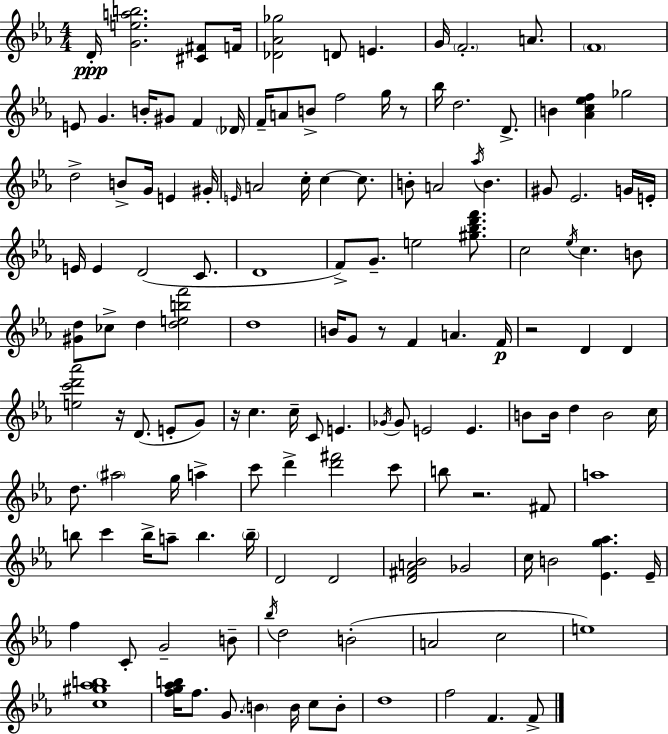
{
  \clef treble
  \numericTimeSignature
  \time 4/4
  \key c \minor
  d'16-.\ppp <g' e'' a'' b''>2. <cis' fis'>8 f'16 | <des' aes' ges''>2 d'8 e'4. | g'16 \parenthesize f'2.-. a'8. | \parenthesize f'1 | \break e'8 g'4. b'16-. gis'8 f'4 \parenthesize des'16 | f'16-- a'8 b'8-> f''2 g''16 r8 | bes''16 d''2. d'8.-> | b'4 <aes' c'' ees'' f''>4 ges''2 | \break d''2-> b'8-> g'16 e'4 gis'16-. | \grace { e'16 } a'2 c''16-. c''4~ c''8. | b'8-. a'2 \acciaccatura { aes''16 } b'4. | gis'8 ees'2. g'16 e'16-. | \break e'16 e'4 d'2( c'8. | d'1 | f'8->) g'8.-- e''2 <gis'' bes'' d''' f'''>8. | c''2 \acciaccatura { ees''16 } c''4. b'8 | \break <gis' d''>8 ces''8-> d''4 <d'' e'' b'' f'''>2 | d''1 | b'16 g'8 r8 f'4 a'4. f'16\p | r2 d'4 d'4 | \break <e'' c''' d''' aes'''>2 r16 d'8.( e'8-. g'8) | r16 c''4. c''16-- c'8 e'4. | \acciaccatura { ges'16 } ges'8 e'2 e'4. | b'8 b'16 d''4 b'2 c''16 | \break d''8. \parenthesize ais''2 g''16 a''4-> | c'''8 d'''4-> <d''' fis'''>2 c'''8 | b''8 r2. fis'8 | a''1 | \break b''8 c'''4 b''16-> a''8-- b''4. \parenthesize b''16-- | d'2 d'2 | <d' fis' a' bes'>2 ges'2 | c''16 b'2 <ees' g'' aes''>4. ees'16-- | \break f''4 c'8-. g'2-- b'8-- | \acciaccatura { bes''16 } d''2 b'2-.( | a'2 c''2 | e''1) | \break <c'' gis'' aes'' b''>1 | <f'' g'' aes'' b''>16 f''8. g'8. \parenthesize b'4 b'16 c''8 b'8-. | d''1 | f''2 f'4. f'8-> | \break \bar "|."
}